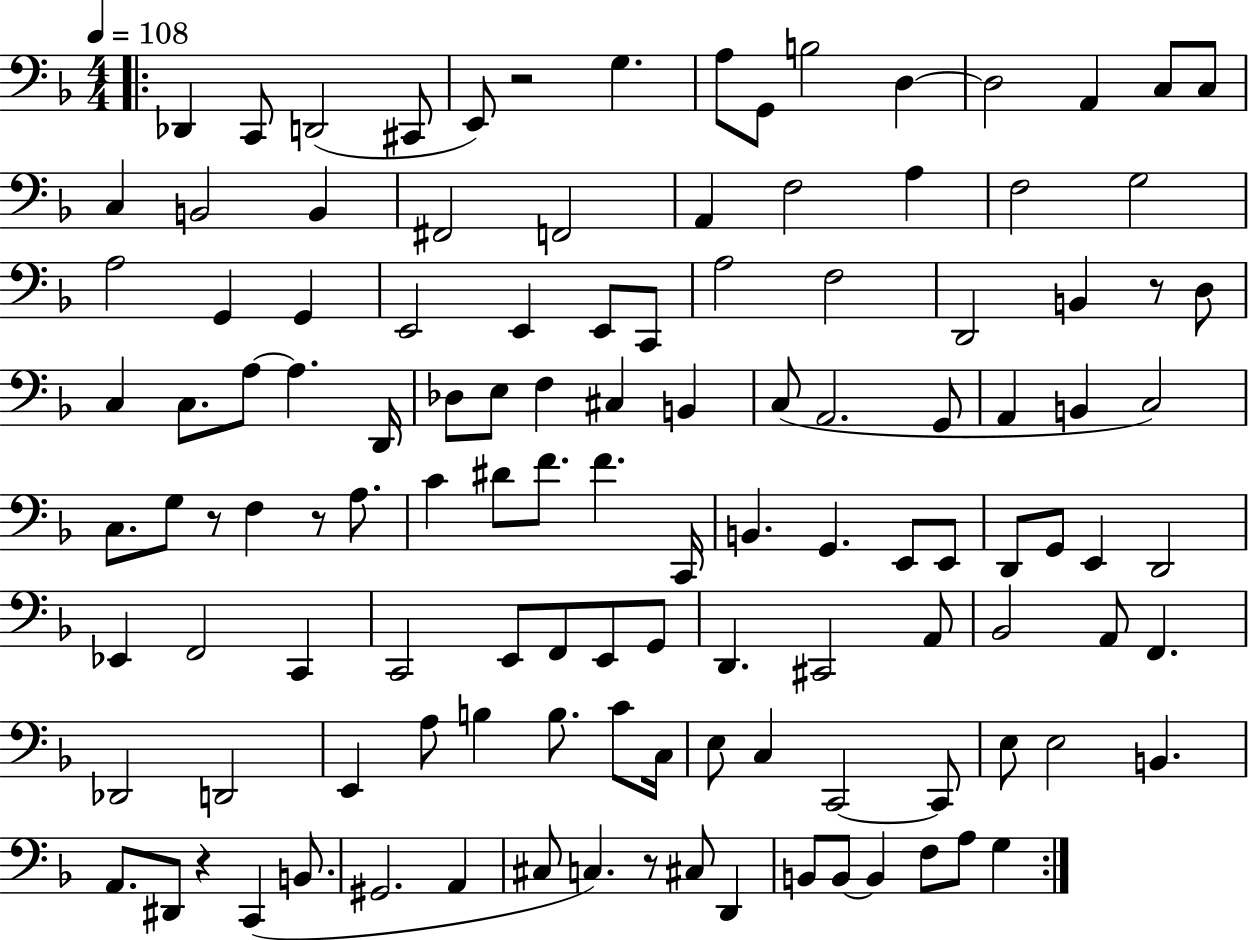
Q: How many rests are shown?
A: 6